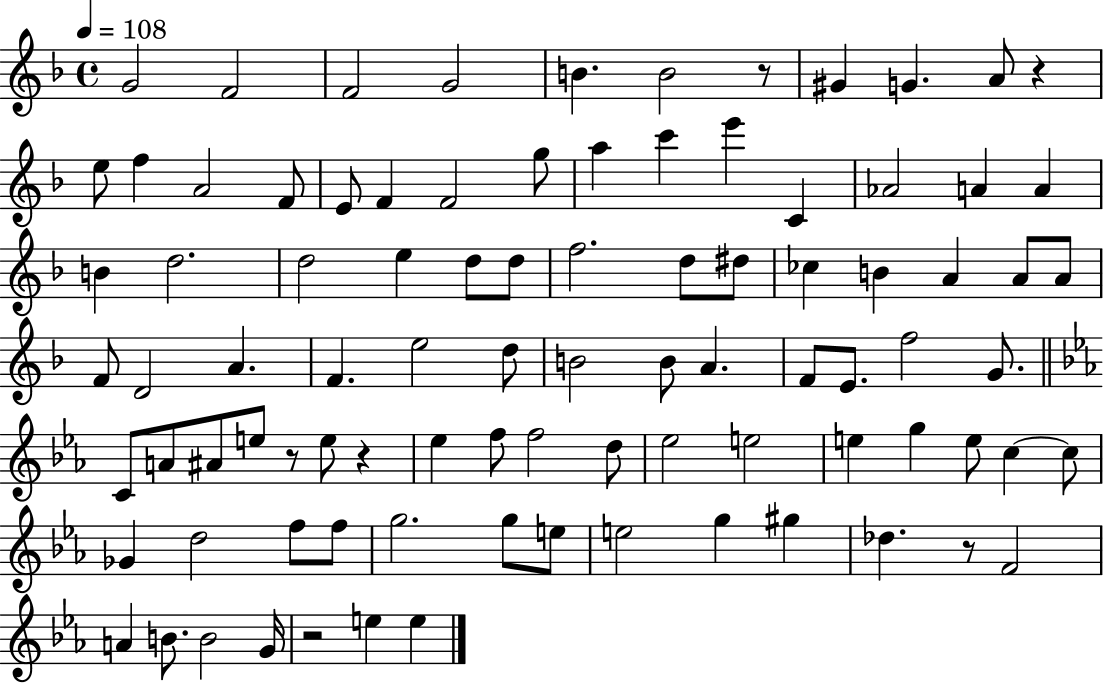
G4/h F4/h F4/h G4/h B4/q. B4/h R/e G#4/q G4/q. A4/e R/q E5/e F5/q A4/h F4/e E4/e F4/q F4/h G5/e A5/q C6/q E6/q C4/q Ab4/h A4/q A4/q B4/q D5/h. D5/h E5/q D5/e D5/e F5/h. D5/e D#5/e Cb5/q B4/q A4/q A4/e A4/e F4/e D4/h A4/q. F4/q. E5/h D5/e B4/h B4/e A4/q. F4/e E4/e. F5/h G4/e. C4/e A4/e A#4/e E5/e R/e E5/e R/q Eb5/q F5/e F5/h D5/e Eb5/h E5/h E5/q G5/q E5/e C5/q C5/e Gb4/q D5/h F5/e F5/e G5/h. G5/e E5/e E5/h G5/q G#5/q Db5/q. R/e F4/h A4/q B4/e. B4/h G4/s R/h E5/q E5/q